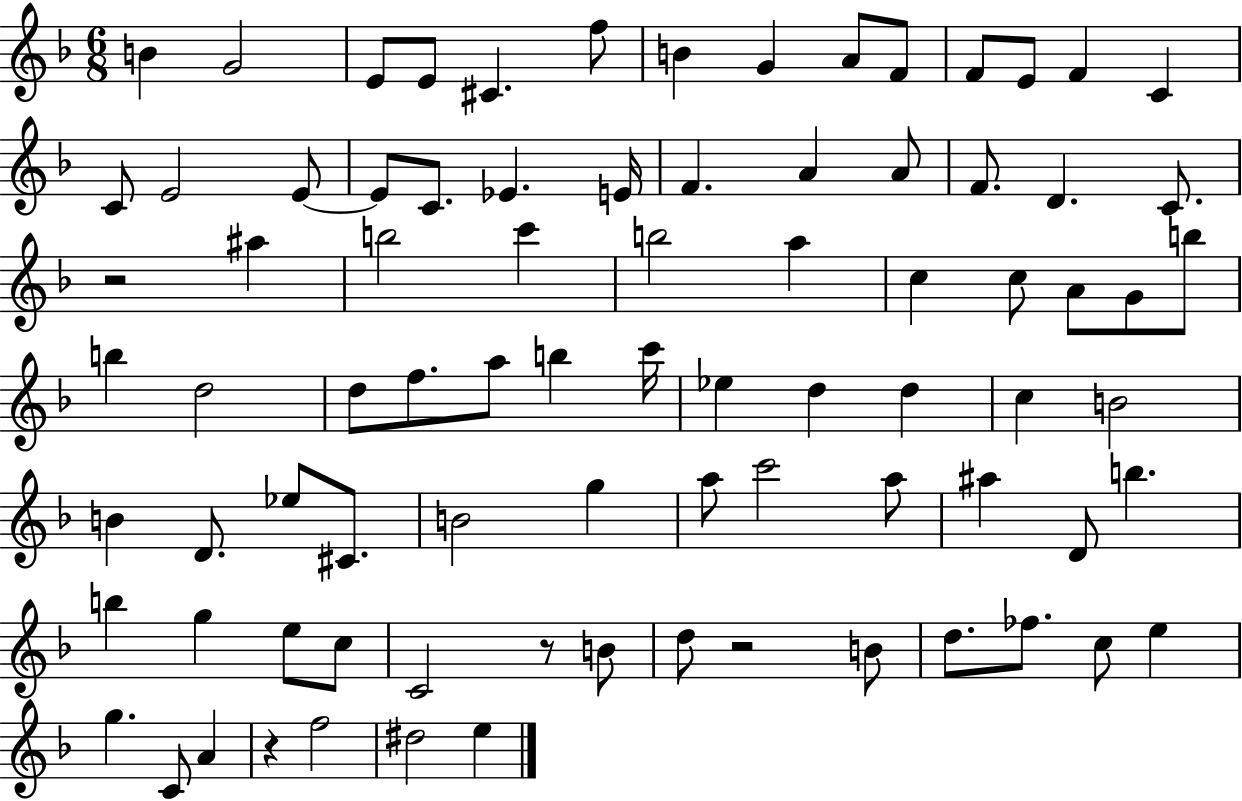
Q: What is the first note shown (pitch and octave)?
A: B4